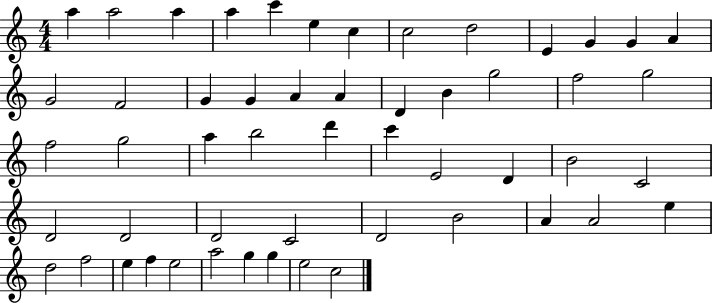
A5/q A5/h A5/q A5/q C6/q E5/q C5/q C5/h D5/h E4/q G4/q G4/q A4/q G4/h F4/h G4/q G4/q A4/q A4/q D4/q B4/q G5/h F5/h G5/h F5/h G5/h A5/q B5/h D6/q C6/q E4/h D4/q B4/h C4/h D4/h D4/h D4/h C4/h D4/h B4/h A4/q A4/h E5/q D5/h F5/h E5/q F5/q E5/h A5/h G5/q G5/q E5/h C5/h